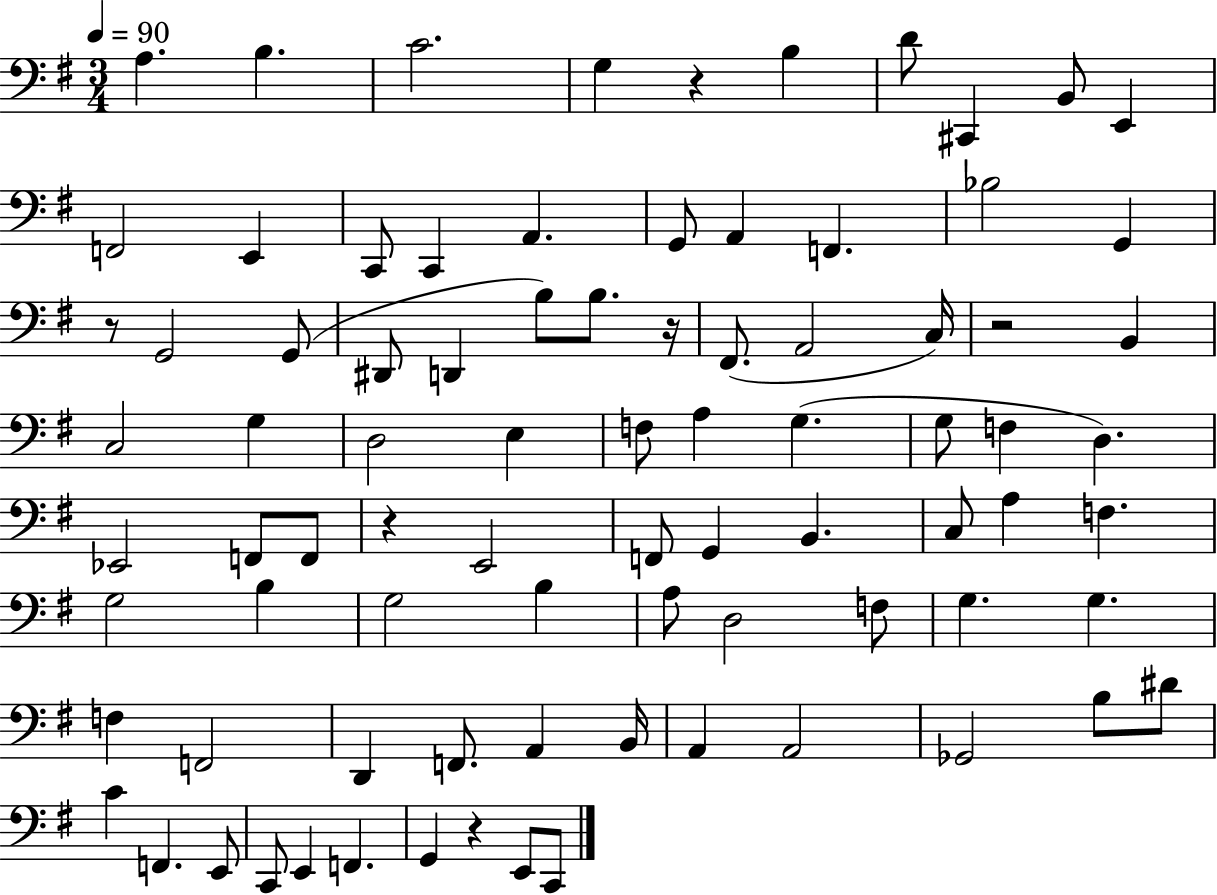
{
  \clef bass
  \numericTimeSignature
  \time 3/4
  \key g \major
  \tempo 4 = 90
  a4. b4. | c'2. | g4 r4 b4 | d'8 cis,4 b,8 e,4 | \break f,2 e,4 | c,8 c,4 a,4. | g,8 a,4 f,4. | bes2 g,4 | \break r8 g,2 g,8( | dis,8 d,4 b8) b8. r16 | fis,8.( a,2 c16) | r2 b,4 | \break c2 g4 | d2 e4 | f8 a4 g4.( | g8 f4 d4.) | \break ees,2 f,8 f,8 | r4 e,2 | f,8 g,4 b,4. | c8 a4 f4. | \break g2 b4 | g2 b4 | a8 d2 f8 | g4. g4. | \break f4 f,2 | d,4 f,8. a,4 b,16 | a,4 a,2 | ges,2 b8 dis'8 | \break c'4 f,4. e,8 | c,8 e,4 f,4. | g,4 r4 e,8 c,8 | \bar "|."
}